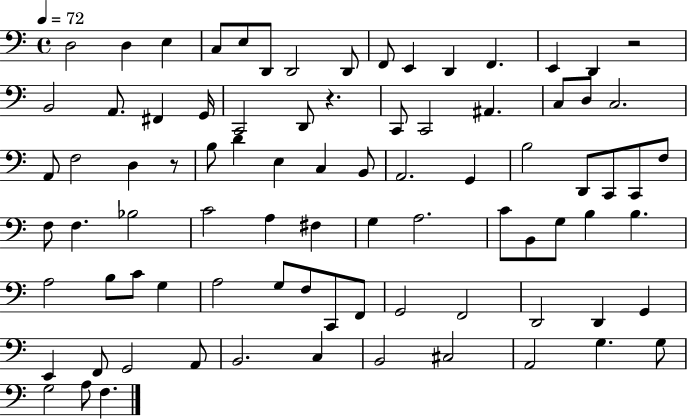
X:1
T:
M:C
L:1/8
Q:1/4=72
K:C clef=bass
D,4 D,2 E,2 | C, E, D,, D,,4 D,, | F,, E,,2 D,,2 F,,3 | E,,2 D,,2 z4 |
B,,4 A,,3/2 ^F,,2 G,,/2 | C,,4 D,, z3 | C,, C,,4 ^A,,3 | C, D, C,6 |
A,, F,4 D,2 z | B, D2 E,2 C,2 B,, | A,,6 G,,2 | B,4 D,, C,, C,, F, |
F, F,3 _B,4 | C4 A,2 ^F,2 | G,2 A,6 | C B,, G, B,2 B,3 |
A,4 B, C G,2 | A,4 G, F, C,, F,, | G,,4 F,,4 | D,,4 D,,2 G,,2 |
E,,2 F,, G,,4 A,, | B,,6 C,2 | B,,4 ^C,4 | A,,4 G,3 G, |
G,4 A, F,3 |]